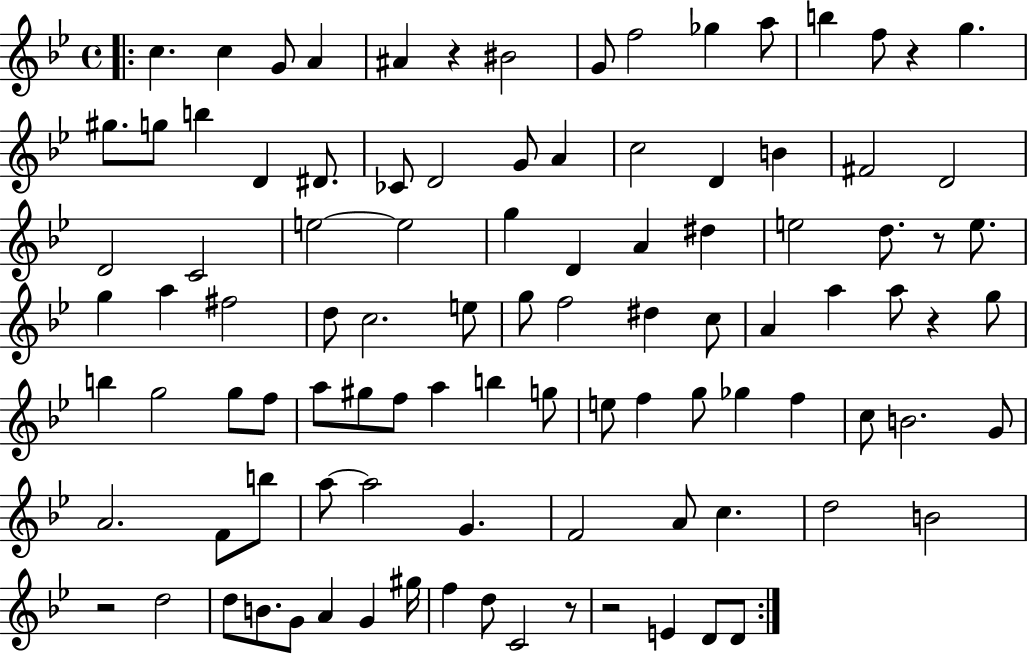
C5/q. C5/q G4/e A4/q A#4/q R/q B#4/h G4/e F5/h Gb5/q A5/e B5/q F5/e R/q G5/q. G#5/e. G5/e B5/q D4/q D#4/e. Cb4/e D4/h G4/e A4/q C5/h D4/q B4/q F#4/h D4/h D4/h C4/h E5/h E5/h G5/q D4/q A4/q D#5/q E5/h D5/e. R/e E5/e. G5/q A5/q F#5/h D5/e C5/h. E5/e G5/e F5/h D#5/q C5/e A4/q A5/q A5/e R/q G5/e B5/q G5/h G5/e F5/e A5/e G#5/e F5/e A5/q B5/q G5/e E5/e F5/q G5/e Gb5/q F5/q C5/e B4/h. G4/e A4/h. F4/e B5/e A5/e A5/h G4/q. F4/h A4/e C5/q. D5/h B4/h R/h D5/h D5/e B4/e. G4/e A4/q G4/q G#5/s F5/q D5/e C4/h R/e R/h E4/q D4/e D4/e